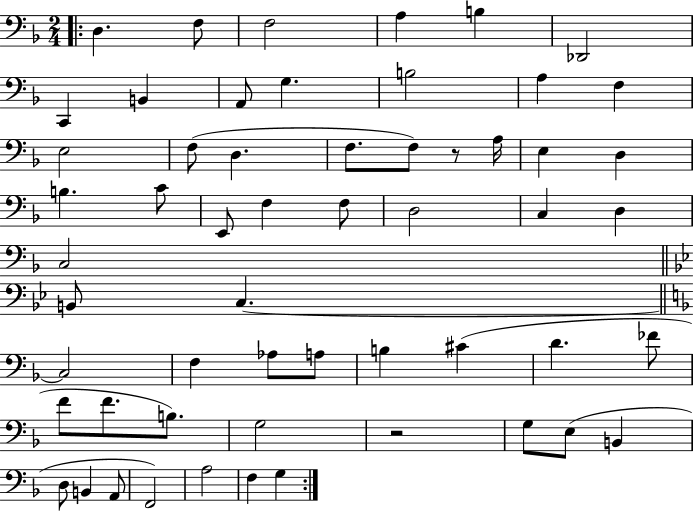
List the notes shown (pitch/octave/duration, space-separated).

D3/q. F3/e F3/h A3/q B3/q Db2/h C2/q B2/q A2/e G3/q. B3/h A3/q F3/q E3/h F3/e D3/q. F3/e. F3/e R/e A3/s E3/q D3/q B3/q. C4/e E2/e F3/q F3/e D3/h C3/q D3/q C3/h B2/e C3/q. C3/h F3/q Ab3/e A3/e B3/q C#4/q D4/q. Fb4/e F4/e F4/e. B3/e. G3/h R/h G3/e E3/e B2/q D3/e B2/q A2/e F2/h A3/h F3/q G3/q